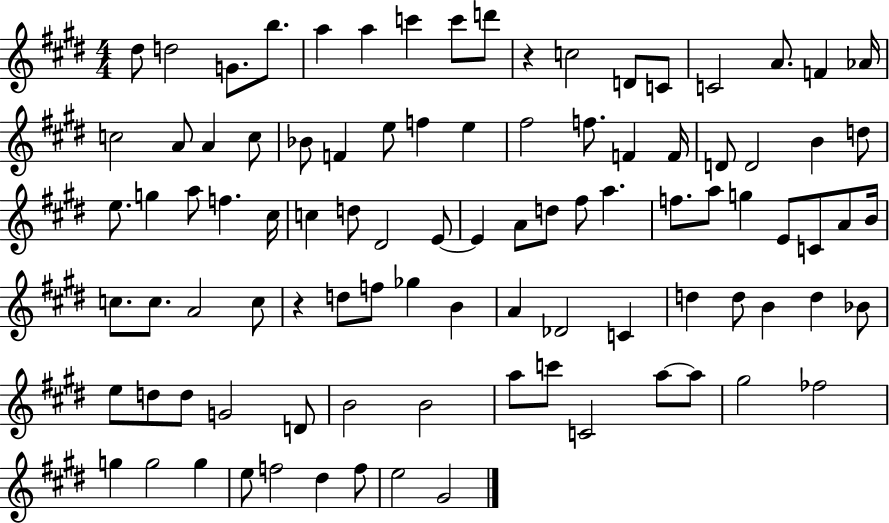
{
  \clef treble
  \numericTimeSignature
  \time 4/4
  \key e \major
  dis''8 d''2 g'8. b''8. | a''4 a''4 c'''4 c'''8 d'''8 | r4 c''2 d'8 c'8 | c'2 a'8. f'4 aes'16 | \break c''2 a'8 a'4 c''8 | bes'8 f'4 e''8 f''4 e''4 | fis''2 f''8. f'4 f'16 | d'8 d'2 b'4 d''8 | \break e''8. g''4 a''8 f''4. cis''16 | c''4 d''8 dis'2 e'8~ | e'4 a'8 d''8 fis''8 a''4. | f''8. a''8 g''4 e'8 c'8 a'8 b'16 | \break c''8. c''8. a'2 c''8 | r4 d''8 f''8 ges''4 b'4 | a'4 des'2 c'4 | d''4 d''8 b'4 d''4 bes'8 | \break e''8 d''8 d''8 g'2 d'8 | b'2 b'2 | a''8 c'''8 c'2 a''8~ a''8 | gis''2 fes''2 | \break g''4 g''2 g''4 | e''8 f''2 dis''4 f''8 | e''2 gis'2 | \bar "|."
}